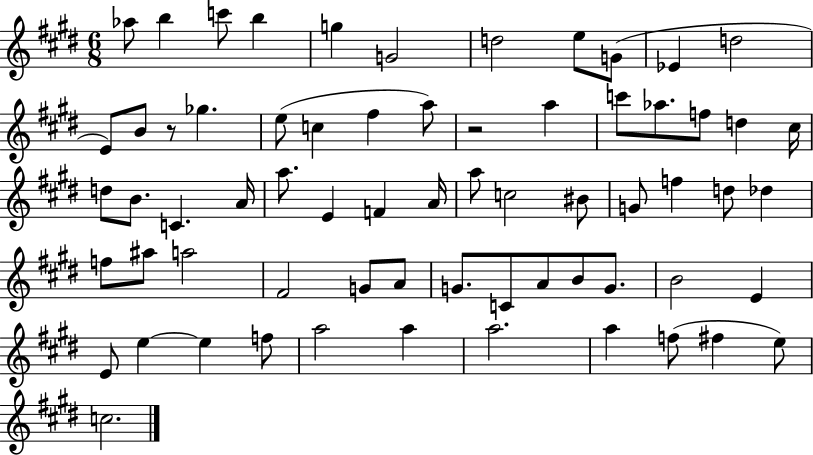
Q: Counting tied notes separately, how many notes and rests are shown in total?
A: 66